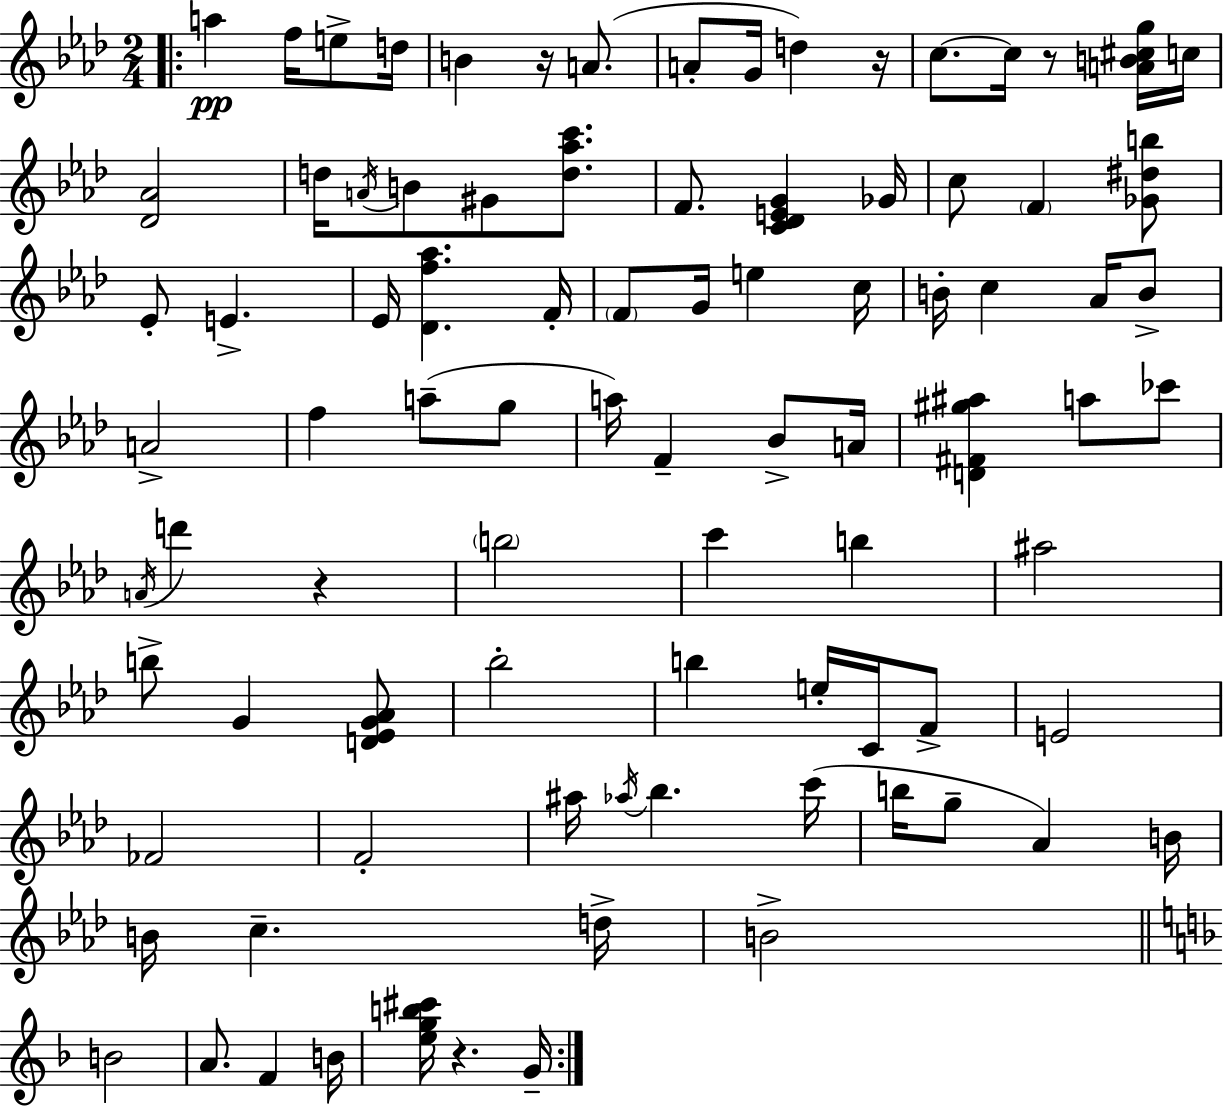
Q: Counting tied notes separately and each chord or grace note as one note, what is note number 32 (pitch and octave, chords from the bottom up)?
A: G4